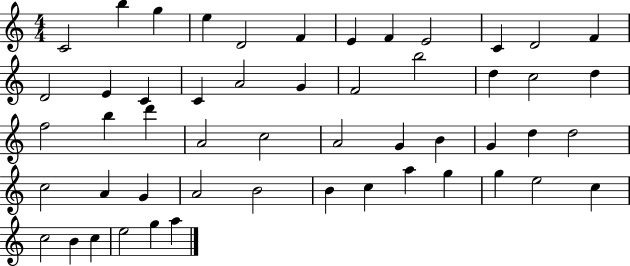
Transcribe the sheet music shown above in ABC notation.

X:1
T:
M:4/4
L:1/8
K:C
C4 b2 g2 | e2 D4 F2 | E2 F2 E4 | C2 D4 F2 |
D4 E2 C2 | C2 A4 G2 | F4 b4 | d2 c4 d2 |
f4 b2 d'2 | A4 c4 | A4 G2 B2 | G2 d2 d4 |
c4 A2 G2 | A4 B4 | B2 c2 a2 g2 | g2 e4 c2 |
c4 B2 c2 | e4 g2 a2 |]